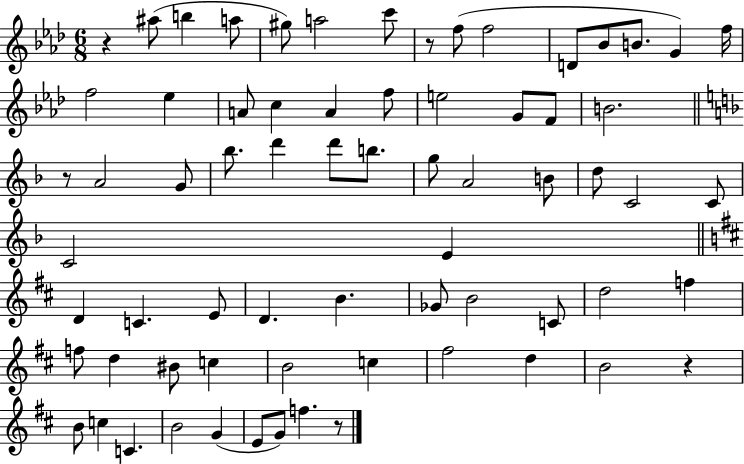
{
  \clef treble
  \numericTimeSignature
  \time 6/8
  \key aes \major
  r4 ais''8( b''4 a''8 | gis''8) a''2 c'''8 | r8 f''8( f''2 | d'8 bes'8 b'8. g'4) f''16 | \break f''2 ees''4 | a'8 c''4 a'4 f''8 | e''2 g'8 f'8 | b'2. | \break \bar "||" \break \key f \major r8 a'2 g'8 | bes''8. d'''4 d'''8 b''8. | g''8 a'2 b'8 | d''8 c'2 c'8 | \break c'2 e'4 | \bar "||" \break \key b \minor d'4 c'4. e'8 | d'4. b'4. | ges'8 b'2 c'8 | d''2 f''4 | \break f''8 d''4 bis'8 c''4 | b'2 c''4 | fis''2 d''4 | b'2 r4 | \break b'8 c''4 c'4. | b'2 g'4( | e'8 g'8) f''4. r8 | \bar "|."
}